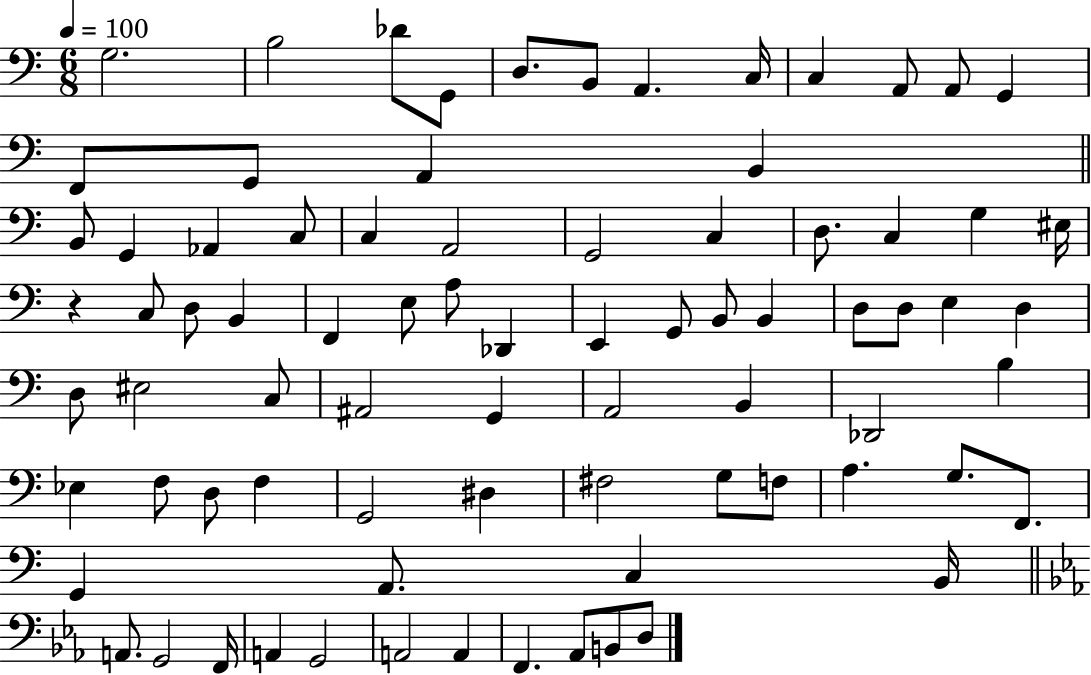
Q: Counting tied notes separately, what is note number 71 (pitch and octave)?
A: F2